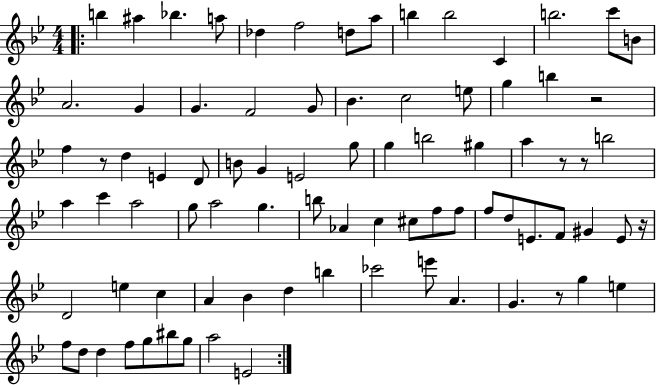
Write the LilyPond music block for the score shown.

{
  \clef treble
  \numericTimeSignature
  \time 4/4
  \key bes \major
  \repeat volta 2 { \bar ".|:" b''4 ais''4 bes''4. a''8 | des''4 f''2 d''8 a''8 | b''4 b''2 c'4 | b''2. c'''8 b'8 | \break a'2. g'4 | g'4. f'2 g'8 | bes'4. c''2 e''8 | g''4 b''4 r2 | \break f''4 r8 d''4 e'4 d'8 | b'8 g'4 e'2 g''8 | g''4 b''2 gis''4 | a''4 r8 r8 b''2 | \break a''4 c'''4 a''2 | g''8 a''2 g''4. | b''8 aes'4 c''4 cis''8 f''8 f''8 | f''8 d''8 e'8. f'8 gis'4 e'8 r16 | \break d'2 e''4 c''4 | a'4 bes'4 d''4 b''4 | ces'''2 e'''8 a'4. | g'4. r8 g''4 e''4 | \break f''8 d''8 d''4 f''8 g''8 bis''8 g''8 | a''2 e'2 | }
}